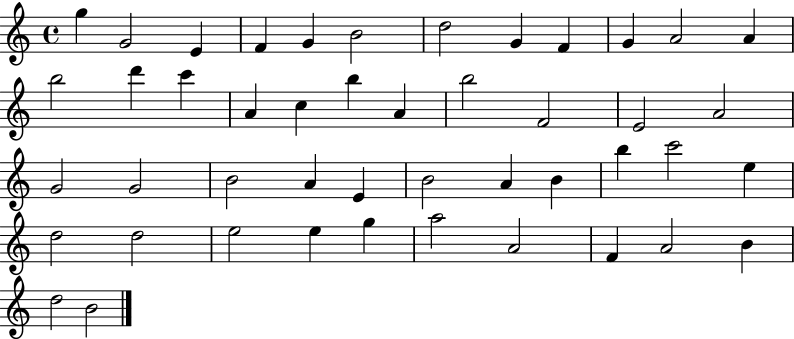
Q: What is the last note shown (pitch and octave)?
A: B4